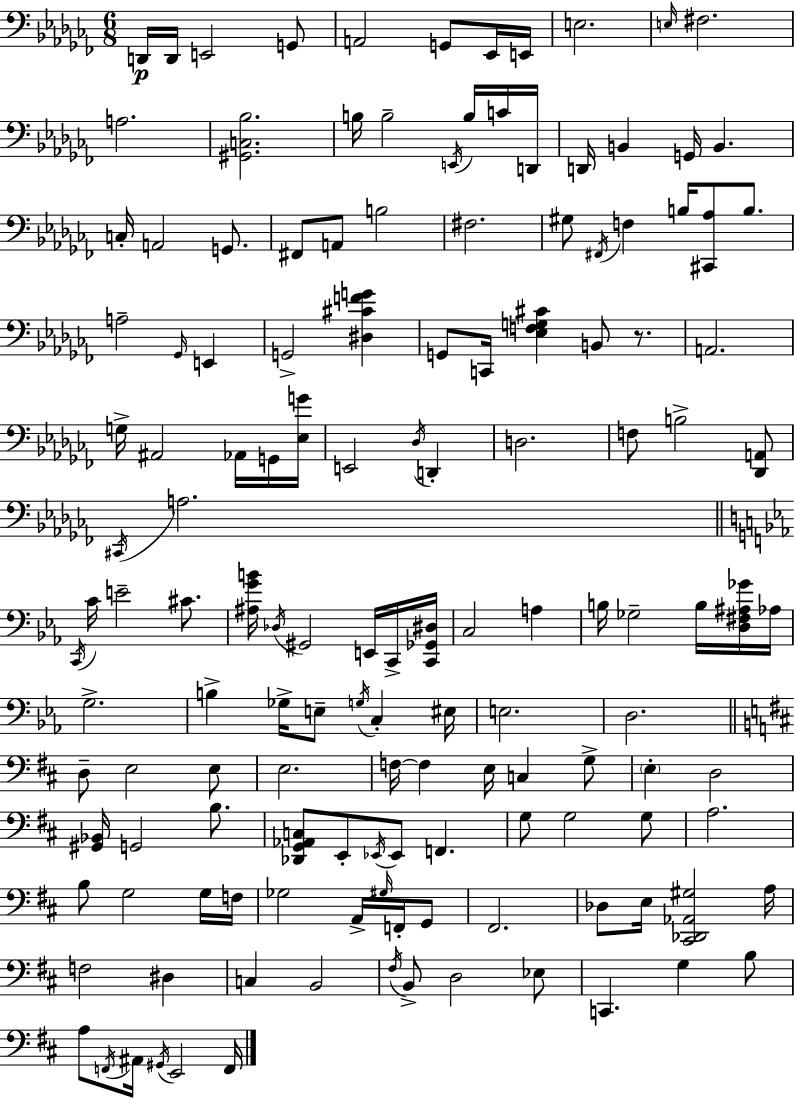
{
  \clef bass
  \numericTimeSignature
  \time 6/8
  \key aes \minor
  d,16\p d,16 e,2 g,8 | a,2 g,8 ees,16 e,16 | e2. | \grace { e16 } fis2. | \break a2. | <gis, c bes>2. | b16 b2-- \acciaccatura { e,16 } b16 c'16 d,16 | d,16 b,4 g,16 b,4. | \break c16-. a,2 g,8. | fis,8 a,8 b2 | fis2. | gis8 \acciaccatura { fis,16 } f4 b16 <cis, aes>8 b8. | \break a2-- \grace { ges,16 } e,4 | g,2-> <dis cis' f' g'>4 | g,8 c,16 <ees f g cis'>4 b,8 r8. | a,2. | \break g16-> ais,2 aes,16 g,16 <ees g'>16 | e,2 \acciaccatura { des16 } d,4-. | d2. | f8 b2-> <des, a,>8 | \break \acciaccatura { cis,16 } a2. | \bar "||" \break \key ees \major \acciaccatura { c,16 } c'16 e'2-- cis'8. | <ais g' b'>16 \acciaccatura { des16 } gis,2 e,16 c,16-> <c, ges, dis>16 | c2 a4 | b16 ges2-- b16 <d fis ais ges'>16 aes16 | \break g2.-> | b4-> ges16-> e8-- \acciaccatura { g16 } c4-. eis16 | e2. | d2. | \break \bar "||" \break \key b \minor d8-- e2 e8 | e2. | f16~ f4 e16 c4 g8-> | \parenthesize e4-. d2 | \break <gis, bes,>16 g,2 b8. | <des, g, aes, c>8 e,8-. \acciaccatura { ees,16 } ees,8 f,4. | g8 g2 g8 | a2. | \break b8 g2 g16 f16 | ges2 a,16-> \grace { gis16 } f,16-. g,8 | fis,2. | des8 e16 <cis, des, aes, gis>2 a16 | \break f2 dis4 | c4 b,2 | \acciaccatura { fis16 } b,8-> d2 ees8 | c,4. g4 b8 | \break a8 \acciaccatura { f,16 } ais,16 \acciaccatura { gis,16 } e,2 f,16 | \bar "|."
}